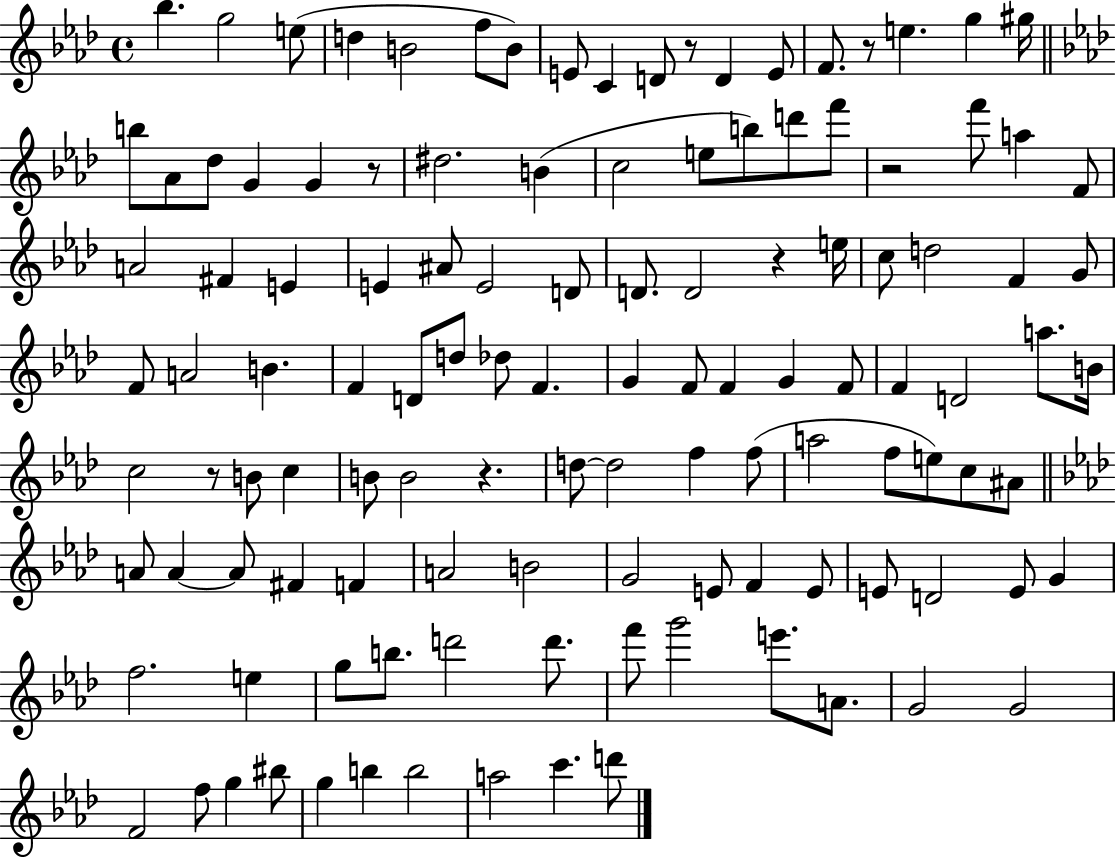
Bb5/q. G5/h E5/e D5/q B4/h F5/e B4/e E4/e C4/q D4/e R/e D4/q E4/e F4/e. R/e E5/q. G5/q G#5/s B5/e Ab4/e Db5/e G4/q G4/q R/e D#5/h. B4/q C5/h E5/e B5/e D6/e F6/e R/h F6/e A5/q F4/e A4/h F#4/q E4/q E4/q A#4/e E4/h D4/e D4/e. D4/h R/q E5/s C5/e D5/h F4/q G4/e F4/e A4/h B4/q. F4/q D4/e D5/e Db5/e F4/q. G4/q F4/e F4/q G4/q F4/e F4/q D4/h A5/e. B4/s C5/h R/e B4/e C5/q B4/e B4/h R/q. D5/e D5/h F5/q F5/e A5/h F5/e E5/e C5/e A#4/e A4/e A4/q A4/e F#4/q F4/q A4/h B4/h G4/h E4/e F4/q E4/e E4/e D4/h E4/e G4/q F5/h. E5/q G5/e B5/e. D6/h D6/e. F6/e G6/h E6/e. A4/e. G4/h G4/h F4/h F5/e G5/q B#5/e G5/q B5/q B5/h A5/h C6/q. D6/e